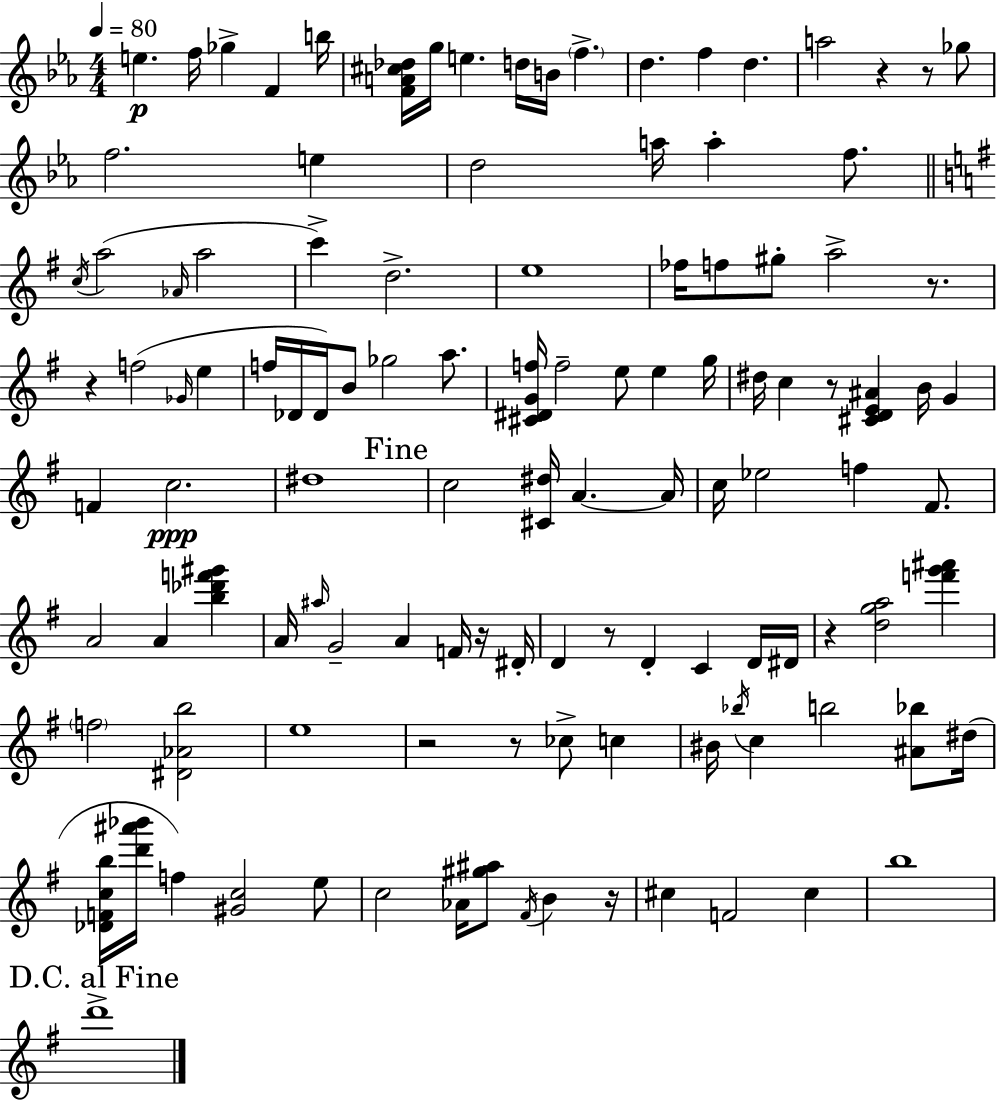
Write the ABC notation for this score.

X:1
T:
M:4/4
L:1/8
Q:1/4=80
K:Eb
!p!=e3 f/2 !accent!_g2 F2 =b/2 | [F=A^c_d]/2 g/2 =e3 =d/2 =B/2 !accent!f3 | d3 f2 d3 | =a4 z2 z _g |
f6 =e2 | d4 =a/2 .=a2 f3/2 ||
K:G
{/c/2} (a4 {_A/2} =a4 | !accent!c'2) !accent!d6 | e8 | _f/2 =f .^g !accent!a4 z3/2 |
z2 (=f4 {_G/2} e2 | =f/2 _D/2 _D/2) B _g4 a3/2 | [^C^DG=f]/2 !tenuto!=f4 e e2 g/2 | ^d/2 c2 z [^C=DE^A]2 B/2 G2 |
=F2 !ppp!c6 | ^d8 "^Fine"| c4 [^C^d]/2 A3- A/2 | c/2 _e4 =f2 ^F3/2 |
A4 A2 [b_d'=f'^g']2 | A/2 {^a/2} !tenuto!G4 =A2 =F/2 z/2 .^D/2 | D2 z .D2 C2 D/2 ^D/2 | z2 [dga]4 [=f'g'^a']2 |
=f4 [^D_Ab]4 | e8 | z4 z !accent!_c =c2 | ^B/2 {/_b/2} c2 =b4 [^A_b] (^d/2 |
[_D=Fcb]/2 [=d'^a'_b']/2 =f2) [^Gc]4 e | c4 _A/2 [^g^a] {/F/2} B2 z/2 | ^c2 =F4 ^c2 | b8 |
!accent!d'8 "^D.C. al Fine"|]